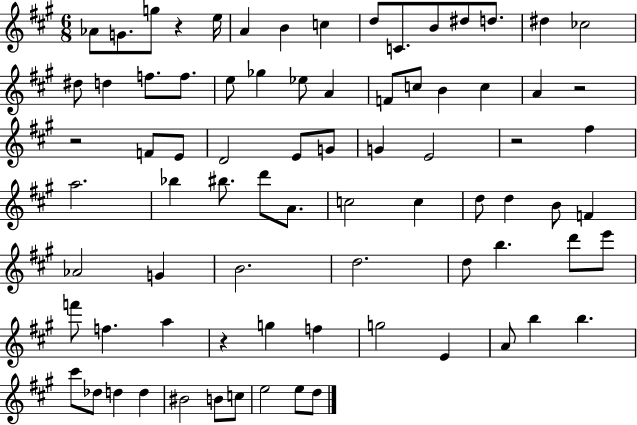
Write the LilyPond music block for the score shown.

{
  \clef treble
  \numericTimeSignature
  \time 6/8
  \key a \major
  aes'8 g'8. g''8 r4 e''16 | a'4 b'4 c''4 | d''8 c'8. b'8 dis''8 d''8. | dis''4 ces''2 | \break dis''8 d''4 f''8. f''8. | e''8 ges''4 ees''8 a'4 | f'8 c''8 b'4 c''4 | a'4 r2 | \break r2 f'8 e'8 | d'2 e'8 g'8 | g'4 e'2 | r2 fis''4 | \break a''2. | bes''4 bis''8. d'''8 a'8. | c''2 c''4 | d''8 d''4 b'8 f'4 | \break aes'2 g'4 | b'2. | d''2. | d''8 b''4. d'''8 e'''8 | \break f'''8 f''4. a''4 | r4 g''4 f''4 | g''2 e'4 | a'8 b''4 b''4. | \break cis'''8 des''8 d''4 d''4 | bis'2 b'8 c''8 | e''2 e''8 d''8 | \bar "|."
}